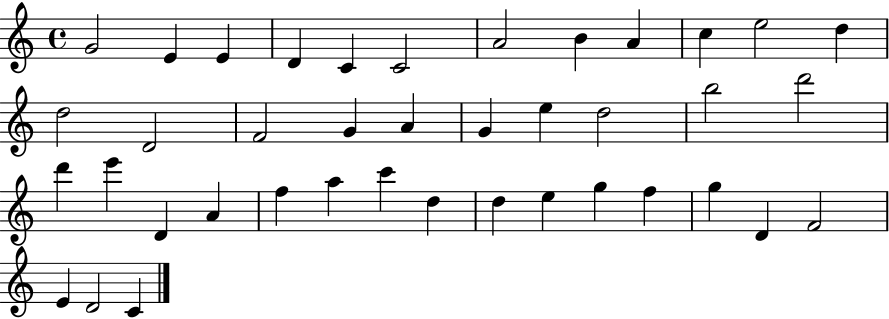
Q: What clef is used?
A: treble